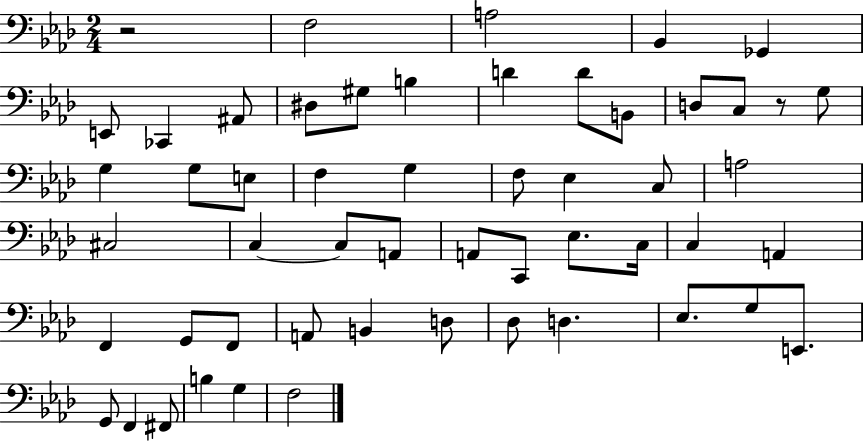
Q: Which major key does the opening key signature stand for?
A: Ab major